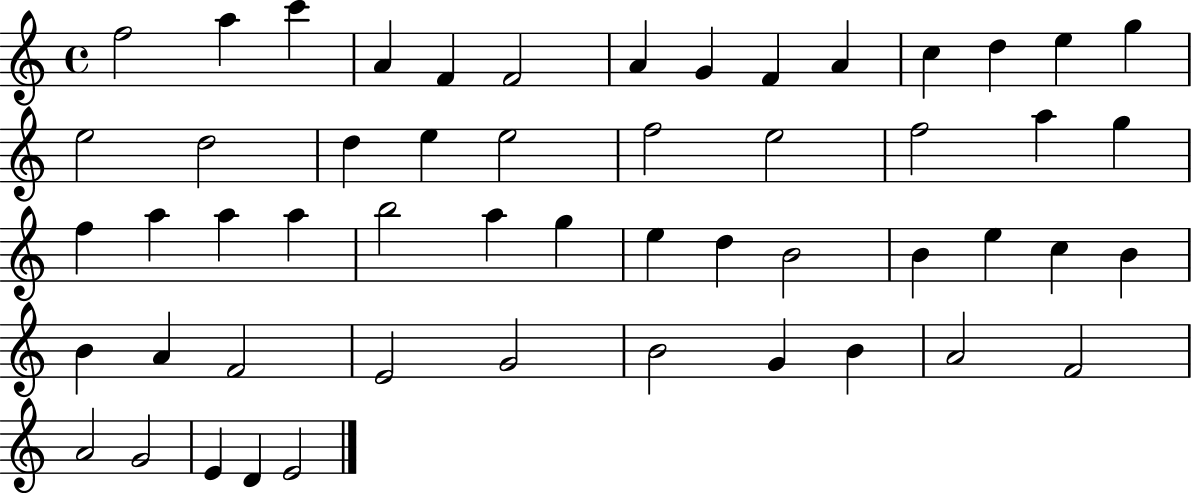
{
  \clef treble
  \time 4/4
  \defaultTimeSignature
  \key c \major
  f''2 a''4 c'''4 | a'4 f'4 f'2 | a'4 g'4 f'4 a'4 | c''4 d''4 e''4 g''4 | \break e''2 d''2 | d''4 e''4 e''2 | f''2 e''2 | f''2 a''4 g''4 | \break f''4 a''4 a''4 a''4 | b''2 a''4 g''4 | e''4 d''4 b'2 | b'4 e''4 c''4 b'4 | \break b'4 a'4 f'2 | e'2 g'2 | b'2 g'4 b'4 | a'2 f'2 | \break a'2 g'2 | e'4 d'4 e'2 | \bar "|."
}